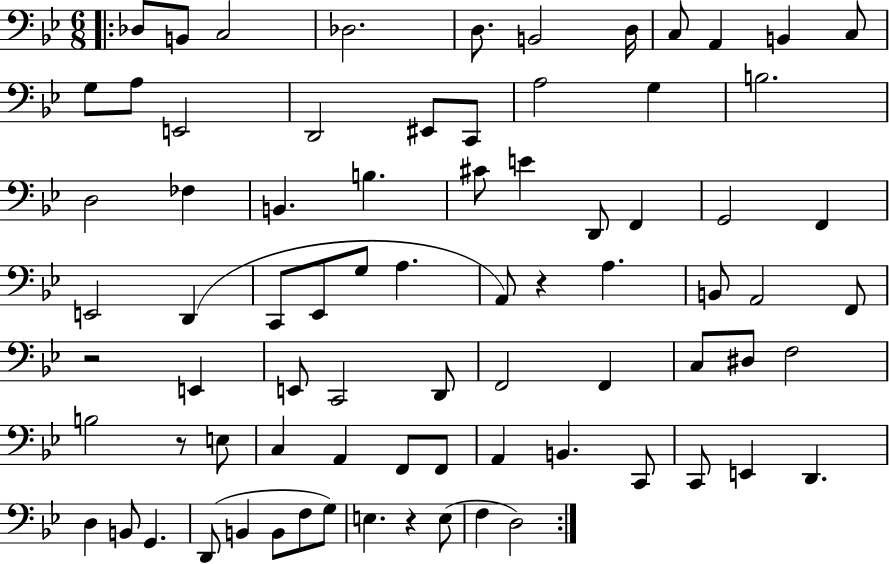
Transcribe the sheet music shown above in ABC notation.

X:1
T:
M:6/8
L:1/8
K:Bb clef=bass
|: _D, =B,, C,4 | _D,6 | D,3/2 =B,,4 D,/2 | C, A,,2 =B,,2 C, |
G, A, =E,,4 | D,,4 ^E,, C,, | A,4 G,2 | =B,6 |
D,4 _F,2 | =B,,3 =B,3 | ^C =E2 D,, F,,2 | G,,4 F,,2 |
=E,,4 (D,,2 | C,, E,, G, A,3 | A,,) z2 A,3 | =B,, A,,4 F,, |
z4 =E,,2 | =E,, C,,4 D,, | F,,4 F,,2 | C, ^D, F,4 |
=B,4 z =E, | C,2 A,,2 F,, F,, | A,,2 =B,,3 C,, | C,, =E,,2 D,,3 |
D,2 =B,, G,,3 | (D,, =B,,2 =B,, F, G,) | =E,3 z2 (=E, | F,2 D,4) :|